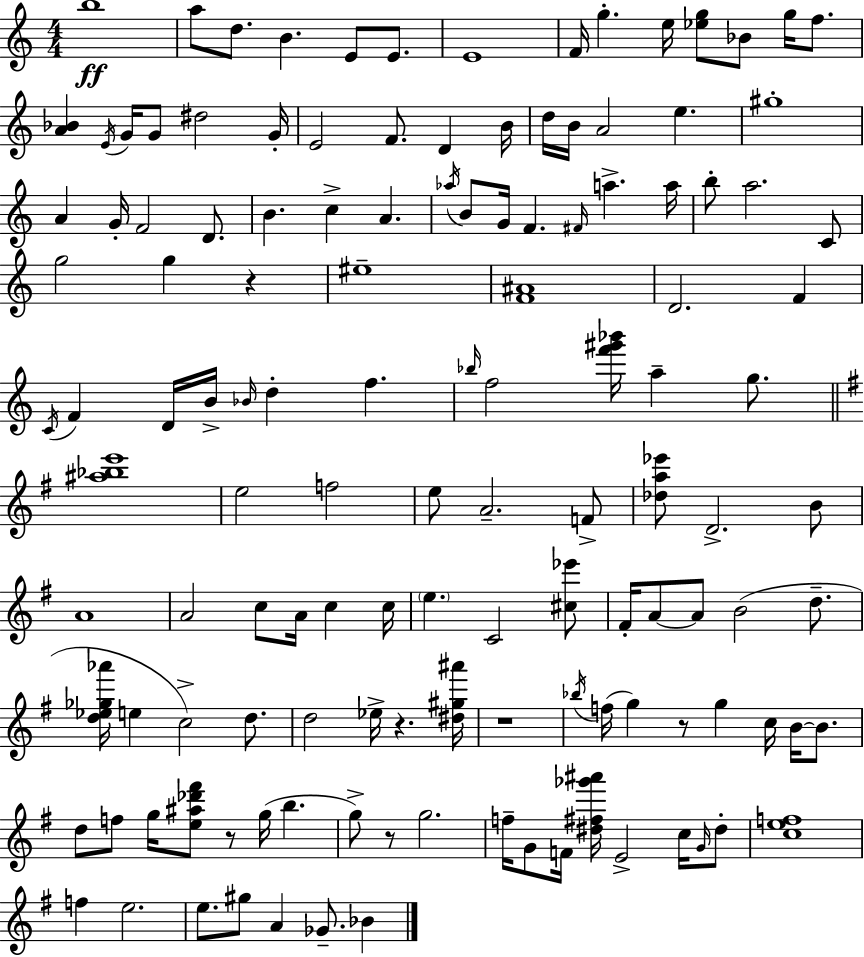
{
  \clef treble
  \numericTimeSignature
  \time 4/4
  \key a \minor
  b''1\ff | a''8 d''8. b'4. e'8 e'8. | e'1 | f'16 g''4.-. e''16 <ees'' g''>8 bes'8 g''16 f''8. | \break <a' bes'>4 \acciaccatura { e'16 } g'16 g'8 dis''2 g'16-. | e'2 f'8. d'4 b'16 | d''16 b'16 a'2 e''4. | gis''1-. | \break a'4 g'16-. f'2 d'8. | b'4. c''4-> a'4. | \acciaccatura { aes''16 } b'8 g'16 f'4. \grace { fis'16 } a''4.-> a''16 | b''8-. a''2. c'8 | \break g''2 g''4 r4 | eis''1-- | <f' ais'>1 | d'2. f'4 | \break \acciaccatura { c'16 } f'4 d'16 b'16-> \grace { bes'16 } d''4-. f''4. | \grace { bes''16 } f''2 <f''' gis''' bes'''>16 a''4-- g''8. | \bar "||" \break \key g \major <ais'' bes'' e'''>1 | e''2 f''2 | e''8 a'2.-- f'8-> | <des'' a'' ees'''>8 d'2.-> b'8 | \break a'1 | a'2 c''8 a'16 c''4 c''16 | \parenthesize e''4. c'2 <cis'' ees'''>8 | fis'16-. a'8~ a'8 b'2( d''8.-- | \break <d'' ees'' ges'' aes'''>16 e''4 c''2->) d''8. | d''2 ees''16-> r4. <dis'' gis'' ais'''>16 | r1 | \acciaccatura { bes''16 }( f''16 g''4) r8 g''4 c''16 b'16~ b'8. | \break d''8 f''8 g''16 <e'' ais'' des''' fis'''>8 r8 g''16( b''4. | g''8->) r8 g''2. | f''16-- g'8 f'16 <dis'' fis'' ges''' ais'''>16 e'2-> c''16 \grace { g'16 } dis''8-. | <c'' e'' f''>1 | \break f''4 e''2. | e''8. gis''8 a'4 ges'8.-- bes'4 | \bar "|."
}